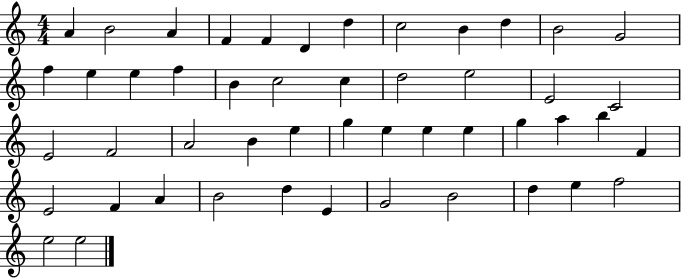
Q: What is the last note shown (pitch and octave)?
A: E5